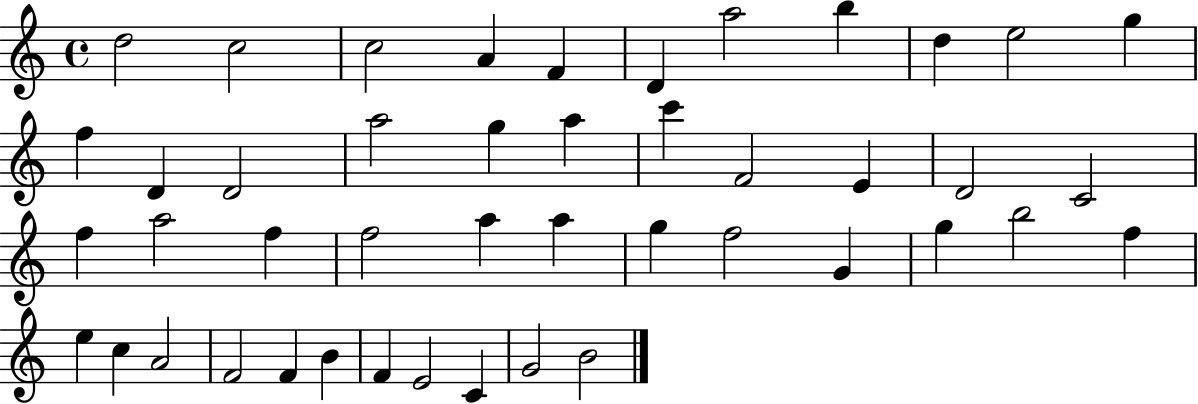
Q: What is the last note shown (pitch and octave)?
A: B4